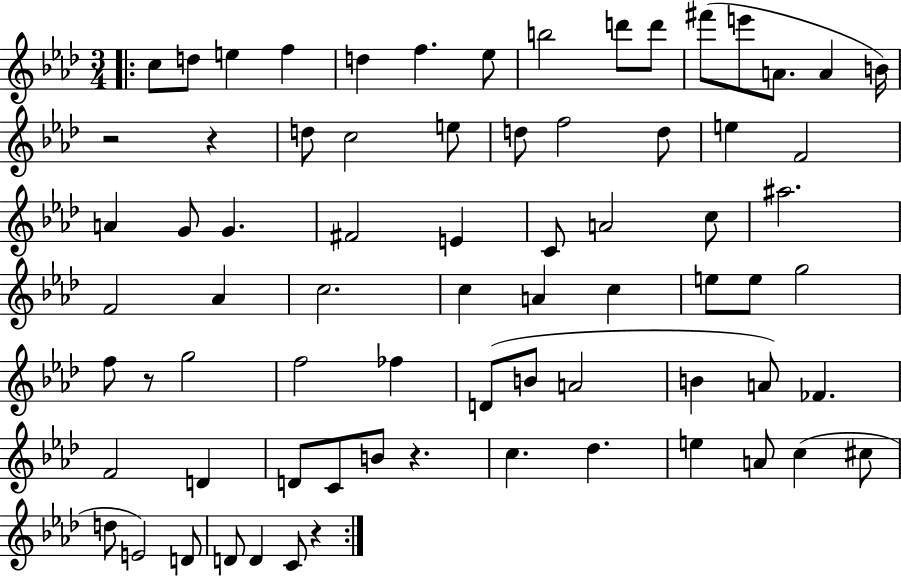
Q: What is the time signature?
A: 3/4